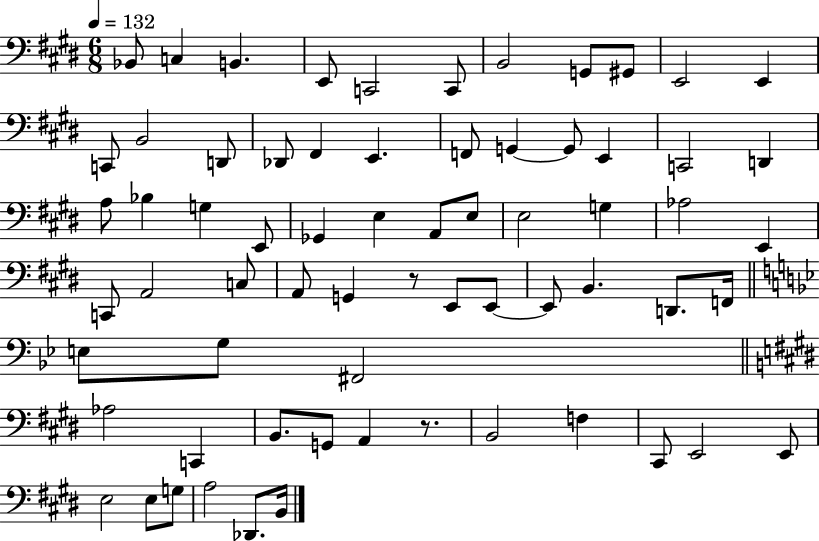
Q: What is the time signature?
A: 6/8